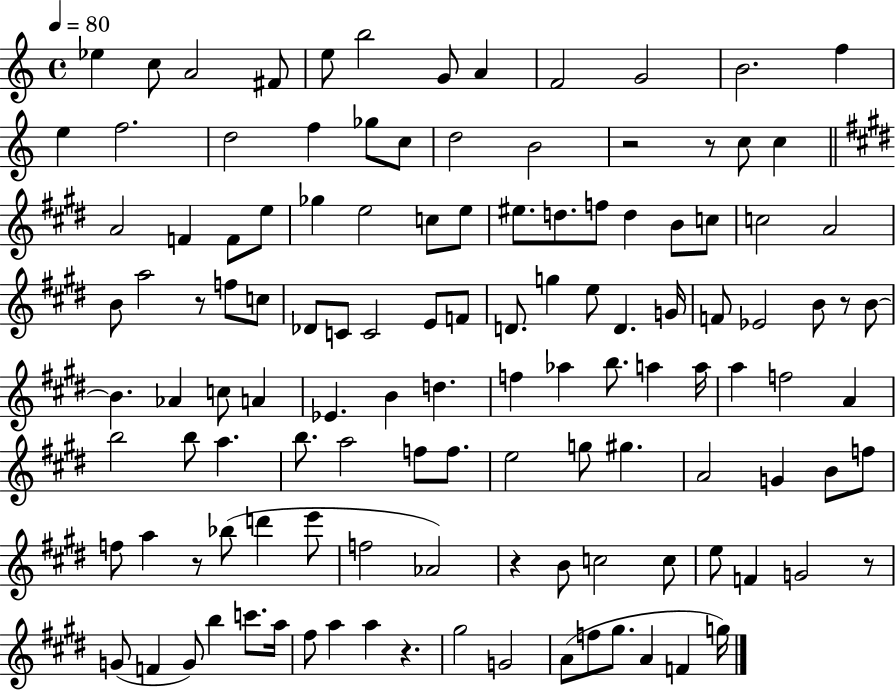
{
  \clef treble
  \time 4/4
  \defaultTimeSignature
  \key c \major
  \tempo 4 = 80
  ees''4 c''8 a'2 fis'8 | e''8 b''2 g'8 a'4 | f'2 g'2 | b'2. f''4 | \break e''4 f''2. | d''2 f''4 ges''8 c''8 | d''2 b'2 | r2 r8 c''8 c''4 | \break \bar "||" \break \key e \major a'2 f'4 f'8 e''8 | ges''4 e''2 c''8 e''8 | eis''8. d''8. f''8 d''4 b'8 c''8 | c''2 a'2 | \break b'8 a''2 r8 f''8 c''8 | des'8 c'8 c'2 e'8 f'8 | d'8. g''4 e''8 d'4. g'16 | f'8 ees'2 b'8 r8 b'8~ | \break b'4. aes'4 c''8 a'4 | ees'4. b'4 d''4. | f''4 aes''4 b''8. a''4 a''16 | a''4 f''2 a'4 | \break b''2 b''8 a''4. | b''8. a''2 f''8 f''8. | e''2 g''8 gis''4. | a'2 g'4 b'8 f''8 | \break f''8 a''4 r8 bes''8( d'''4 e'''8 | f''2 aes'2) | r4 b'8 c''2 c''8 | e''8 f'4 g'2 r8 | \break g'8( f'4 g'8) b''4 c'''8. a''16 | fis''8 a''4 a''4 r4. | gis''2 g'2 | a'8( f''8 gis''8. a'4 f'4 g''16) | \break \bar "|."
}